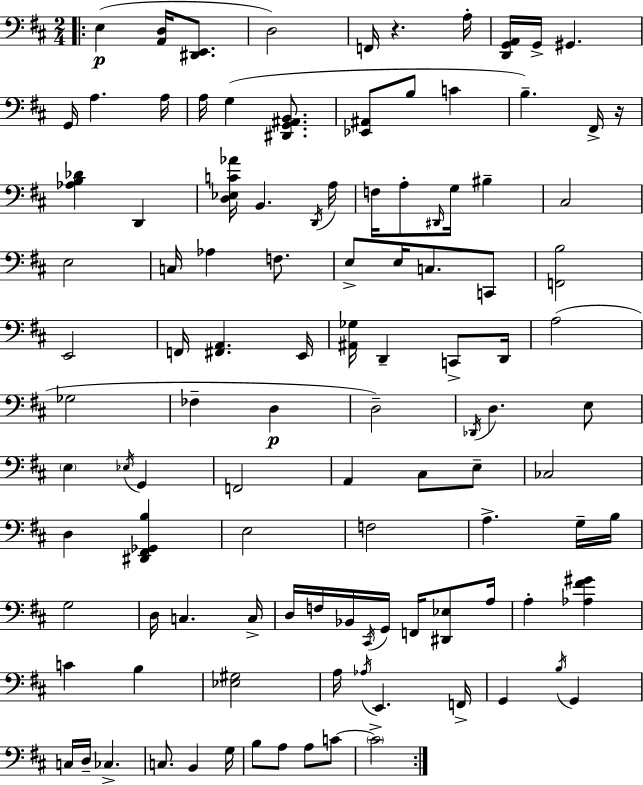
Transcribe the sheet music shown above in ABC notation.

X:1
T:
M:2/4
L:1/8
K:D clef=bass
|: (!p!E,2 [A,,D,]/2 [^D,,E,,]3/2 | D,4) | =F,,/2 z3 .A,/2 | [D,,G,,A,,]/2 !accent!G,,/2 ^G,,3 |
G,,/2 A,3 A,/2 | A,/2 (G,2 [^D,,G,,^A,,B,,]3/2 | [_E,,^A,,] B, =C2 | !tenuto!B,3) !accent!F,,/2 z/2 |
[_A,B,_D]2 =D,,2 | [D,_E,=C_A]/2 B,,3 {/D,,/2} =A,/2 | =F,/2 .A, {^D,,/2} G,/2 !tenuto!^B,2 | C,4 |
E,4 | =C,/2 _A,2 =F,3/2 | !accent!E, E,/2 =C,3/2 =C,, | [=F,,B,]4 |
E,,4 | =F,,/2 [^F,,A,,]3 E,,/2 | [^A,,_G,]/2 !tenuto!D,,2 !accent!=C,, D,,/2 | (A,4 |
_G,4 | !tenuto!_F,2 !p!D,2 | !tenuto!D,4) | {/_D,,/2} =D,3 E, |
E,2 {/_E,/2} G,,2 | =F,,4 | A,,2 C, !tenuto!E, | _C,4 |
D,2 [^D,,F,,_G,,B,]2 | E,4 | =F,4 | !accent!A,3 !tenuto!G,/2 B,/2 |
G,4 | D,/2 =C,3 !accent!=C,/2 | D,/2 =F,/2 _B,,/2 {/C,,/2} G,,/2 =F,,/2 [^D,,_E,] A,/2 | .A,2 [_A,F^G]2 |
=C2 B,2 | [_E,^G,]4 | A,/2 {/_A,/2} E,,3 !accent!=F,,/2 | G,,2 {/B,/2} G,,2 |
=C,/2 !tenuto!D,/2 !accent!_C,3 | =C,3/2 B,,2 G,/2 | B, A, A, =C- | !accent!=C4 :|